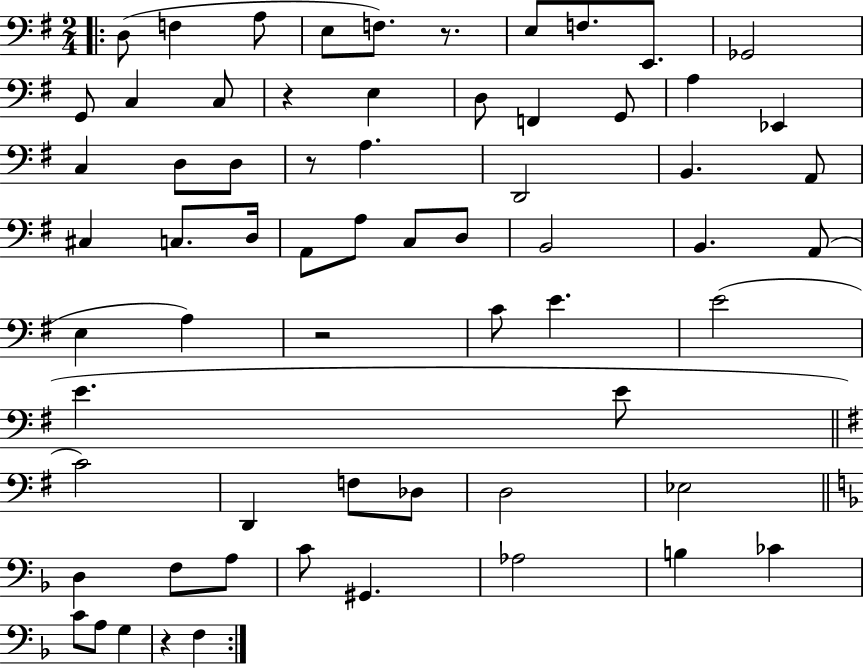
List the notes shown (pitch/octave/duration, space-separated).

D3/e F3/q A3/e E3/e F3/e. R/e. E3/e F3/e. E2/e. Gb2/h G2/e C3/q C3/e R/q E3/q D3/e F2/q G2/e A3/q Eb2/q C3/q D3/e D3/e R/e A3/q. D2/h B2/q. A2/e C#3/q C3/e. D3/s A2/e A3/e C3/e D3/e B2/h B2/q. A2/e E3/q A3/q R/h C4/e E4/q. E4/h E4/q. E4/e C4/h D2/q F3/e Db3/e D3/h Eb3/h D3/q F3/e A3/e C4/e G#2/q. Ab3/h B3/q Cb4/q C4/e A3/e G3/q R/q F3/q